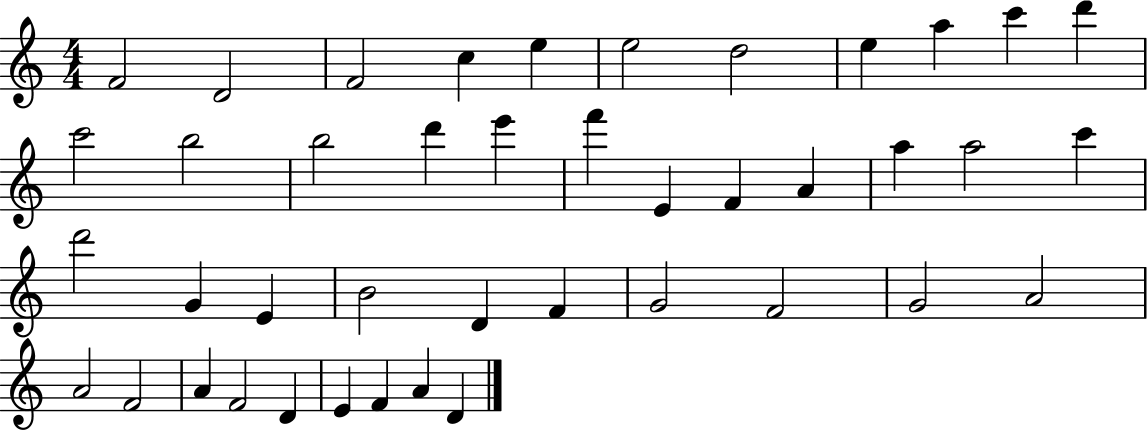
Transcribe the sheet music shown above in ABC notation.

X:1
T:
M:4/4
L:1/8
K:C
F4 D4 | F4 c2 e2 | e4 d4 | e2 a2 c'2 d'2 |
c'4 b4 | b4 d'2 e'2 | f'2 E2 F2 A2 | a2 a4 c'2 |
d'4 G2 E2 | B4 D2 F2 | G4 F4 | G4 A4 |
A4 F4 | A2 F4 D2 | E2 F2 A2 D2 |]